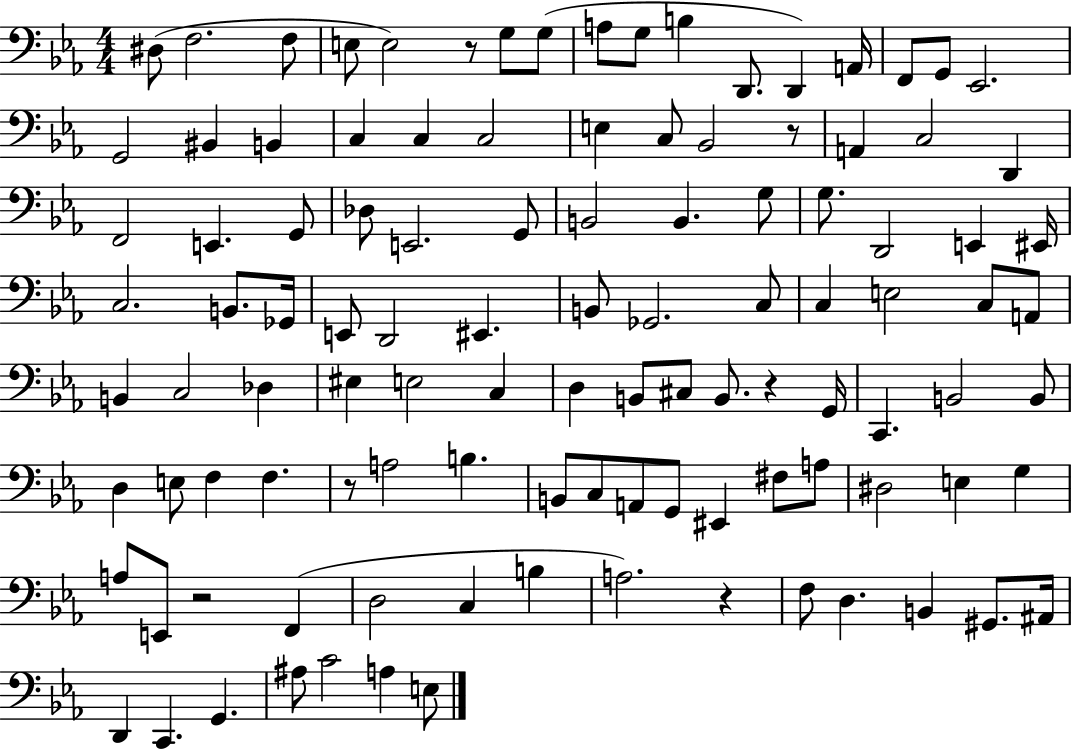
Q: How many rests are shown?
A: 6